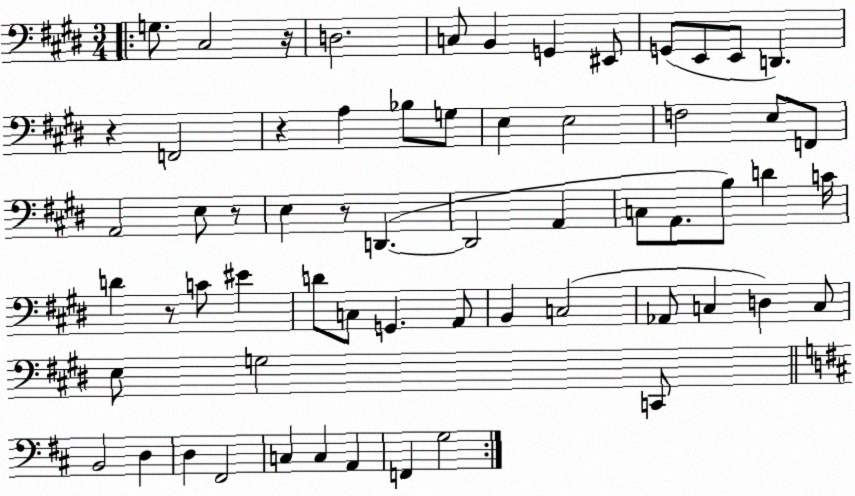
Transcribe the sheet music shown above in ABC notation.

X:1
T:
M:3/4
L:1/8
K:E clef=bass
|: =G,3/2 C,4 z/2 | =D,6 | =C, B,,2 =G,,2 ^E,, | (=G,, E,, E,, =D,,3) |
z2 =F,,4 | z2 A,2 _B, =G, | E,2 E,4 | =F,4 E, =F,, |
A,,4 E, z | E,2 z (=D,,3- | =D,,4 A,,2 | =C, A,,3/2 B,) =D2 =C/2 |
=D2 z =C ^E2 | =D =C, =G,,3 A,, | B,,2 (=C,4 | _A,, =C,2 =D,2) =C, |
E, =G,4 =C,, ||
K:D clef=bass
B,,4 D,2 | D,2 F,,4 | =C,2 =C,2 A,,2 | =F,,2 G,4 :|